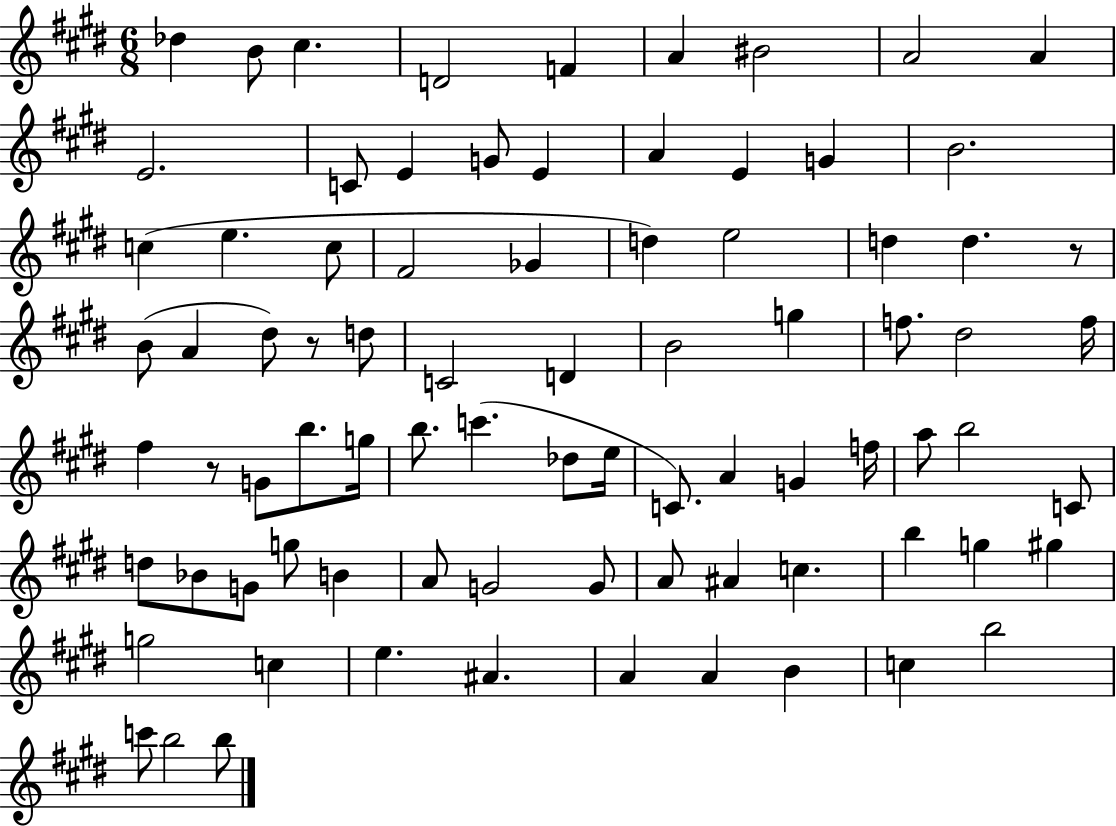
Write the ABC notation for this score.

X:1
T:
M:6/8
L:1/8
K:E
_d2 B c3 | =D4 =F2 | A2 ^B4 | A4 A2 |
E6 | =C E2 =G E2 | A2 E2 =G2 | B6 |
(=c2 e3 =c | F4 _G2 | =d2) e4 | =d2 =d3 z |
(B A2 d) z =d | =C4 =D2 | B4 =g2 | =f3/2 d4 =f/2 |
f2 z =G b3/2 =g/2 | b3/2 (=c'3 _d e/2 | =C3/2) A2 =G2 =f/2 | a b4 =C |
=d _B =G =g =B2 | A =G4 =G | A ^A2 =c3 | b2 =g2 ^g2 |
=g4 =c2 | e3 ^A3 | A2 A2 B2 | =c2 b4 |
=c' b4 b |]